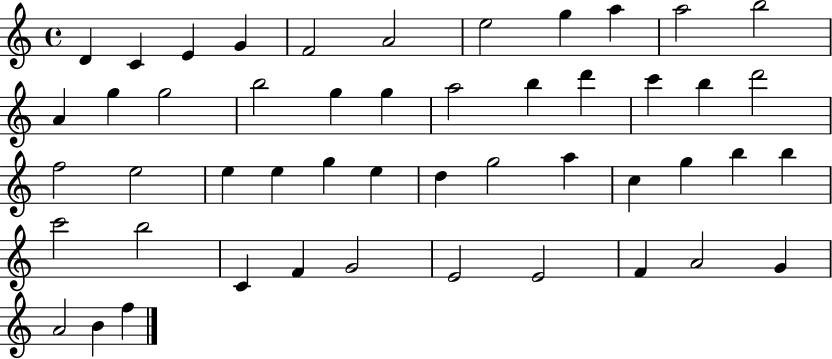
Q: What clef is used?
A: treble